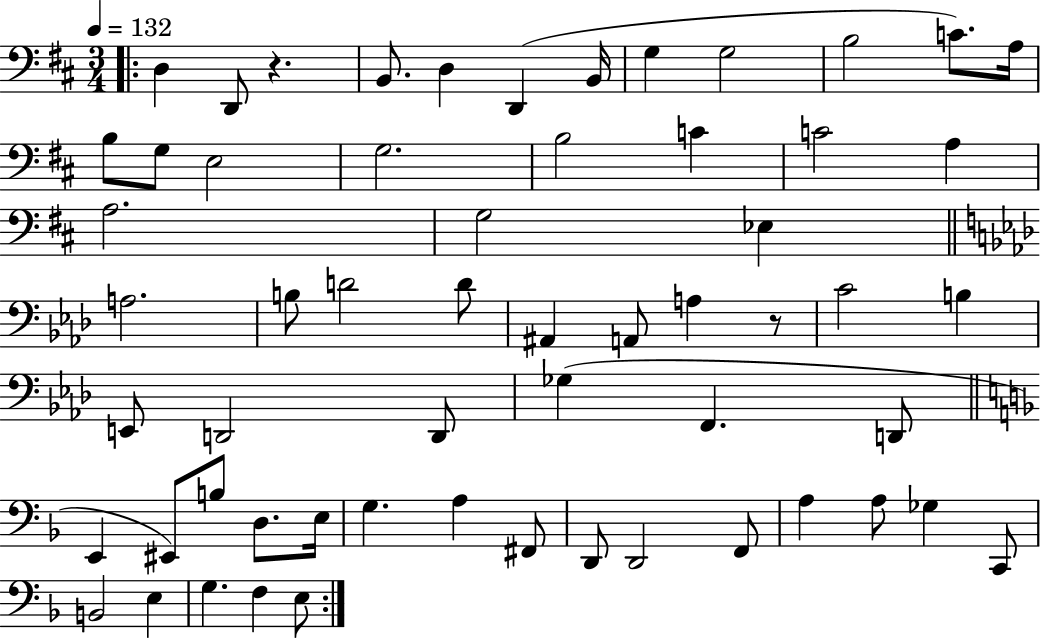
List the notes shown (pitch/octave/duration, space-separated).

D3/q D2/e R/q. B2/e. D3/q D2/q B2/s G3/q G3/h B3/h C4/e. A3/s B3/e G3/e E3/h G3/h. B3/h C4/q C4/h A3/q A3/h. G3/h Eb3/q A3/h. B3/e D4/h D4/e A#2/q A2/e A3/q R/e C4/h B3/q E2/e D2/h D2/e Gb3/q F2/q. D2/e E2/q E#2/e B3/e D3/e. E3/s G3/q. A3/q F#2/e D2/e D2/h F2/e A3/q A3/e Gb3/q C2/e B2/h E3/q G3/q. F3/q E3/e